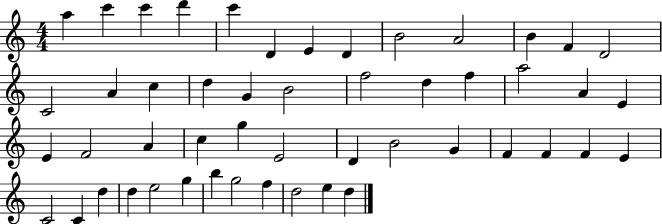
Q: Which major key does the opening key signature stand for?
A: C major